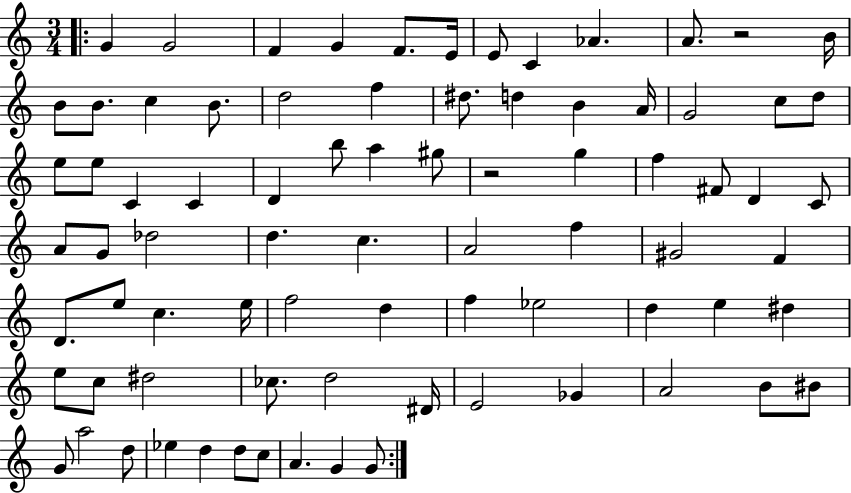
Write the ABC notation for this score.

X:1
T:
M:3/4
L:1/8
K:C
|: G2 G4 | F2 G2 F3/2 E/2 | E C2 _A3 | A3/2 z4 B/2 |
B B3/2 c2 B3/2 | d4 f2 | ^d3/2 =d2 B2 A/2 | G4 c d |
e e C2 C2 | D2 b a2 ^g | z4 g2 | f2 ^F D2 C |
A G _d4 | d3 c3 | A4 f2 | ^G4 F2 |
D3/2 e c3 e/2 | f4 d2 | f2 _e4 | d2 e2 ^d2 |
e c ^d4 | _c3/2 d4 ^D/2 | E4 _G2 | A4 B ^B |
G a4 d | _e2 d2 d c | A3 G2 G :|